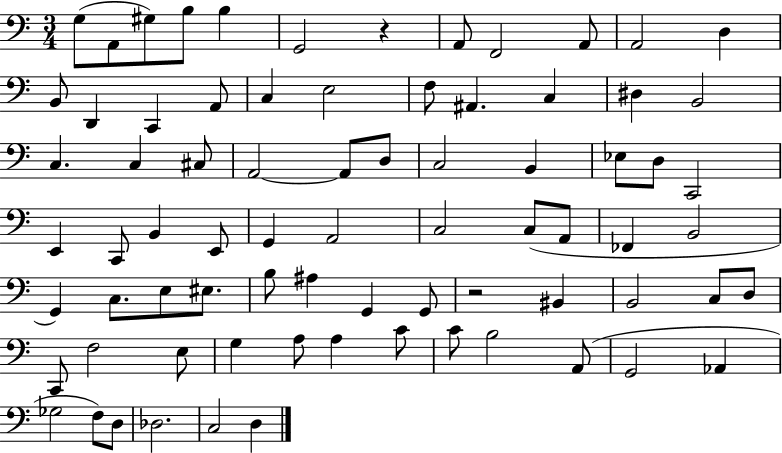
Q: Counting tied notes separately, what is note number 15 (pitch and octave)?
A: A2